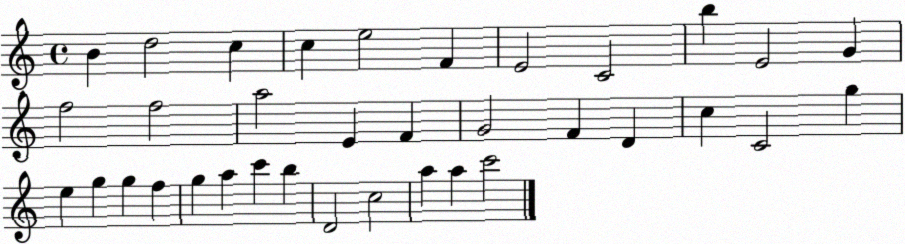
X:1
T:
M:C
L:1/8
K:C
B2 d4 c2 | c2 e4 F2 | E4 C4 | b2 E4 G2 |
f4 f4 | a4 E2 F2 | G4 F2 D2 | c2 C4 g2 |
e2 g2 g2 f2 | g2 a2 c'2 b2 | D4 c4 | a2 a2 c'4 |]